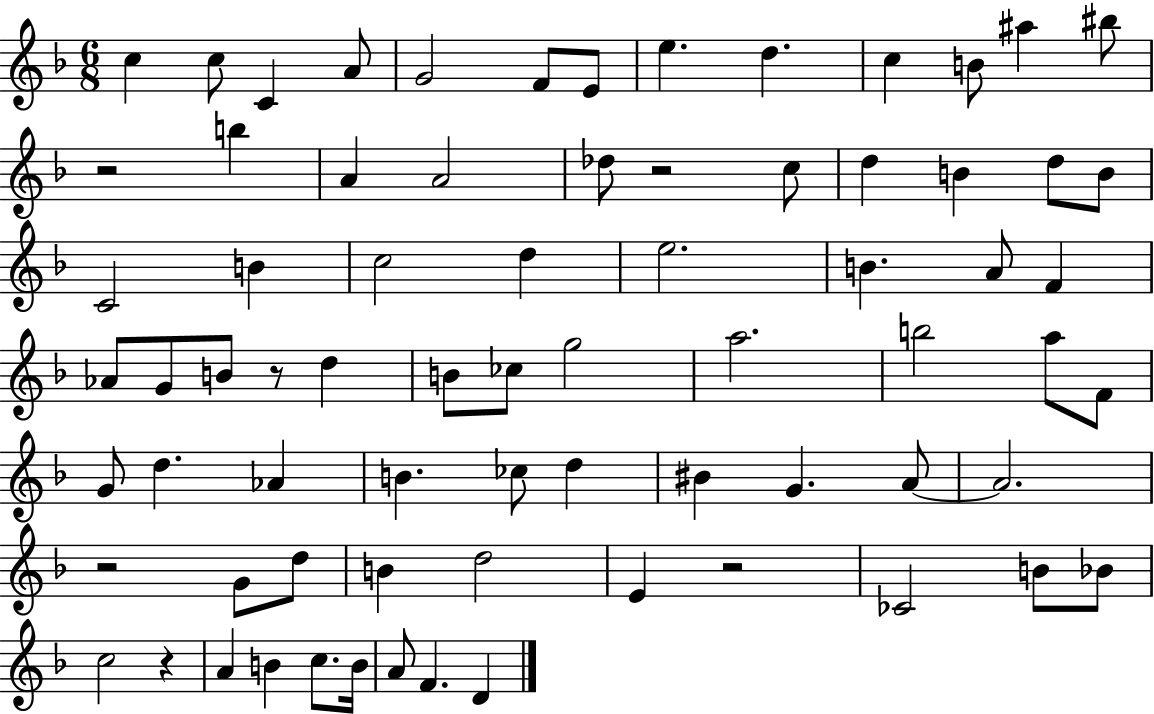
C5/q C5/e C4/q A4/e G4/h F4/e E4/e E5/q. D5/q. C5/q B4/e A#5/q B#5/e R/h B5/q A4/q A4/h Db5/e R/h C5/e D5/q B4/q D5/e B4/e C4/h B4/q C5/h D5/q E5/h. B4/q. A4/e F4/q Ab4/e G4/e B4/e R/e D5/q B4/e Cb5/e G5/h A5/h. B5/h A5/e F4/e G4/e D5/q. Ab4/q B4/q. Cb5/e D5/q B#4/q G4/q. A4/e A4/h. R/h G4/e D5/e B4/q D5/h E4/q R/h Cb4/h B4/e Bb4/e C5/h R/q A4/q B4/q C5/e. B4/s A4/e F4/q. D4/q